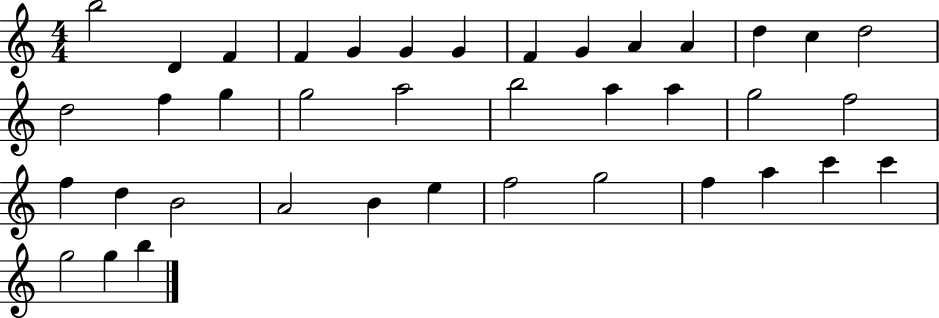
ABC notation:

X:1
T:
M:4/4
L:1/8
K:C
b4 D2 F2 | F2 G2 G2 G2 | F2 G2 A2 A2 | d2 c2 d4 |
d4 f2 g2 | g4 a4 | b4 a2 a2 | g4 f4 |
f2 d2 B4 | A4 B2 e2 | f4 g4 | f2 a2 c'2 c'2 |
g4 g2 b2 |]